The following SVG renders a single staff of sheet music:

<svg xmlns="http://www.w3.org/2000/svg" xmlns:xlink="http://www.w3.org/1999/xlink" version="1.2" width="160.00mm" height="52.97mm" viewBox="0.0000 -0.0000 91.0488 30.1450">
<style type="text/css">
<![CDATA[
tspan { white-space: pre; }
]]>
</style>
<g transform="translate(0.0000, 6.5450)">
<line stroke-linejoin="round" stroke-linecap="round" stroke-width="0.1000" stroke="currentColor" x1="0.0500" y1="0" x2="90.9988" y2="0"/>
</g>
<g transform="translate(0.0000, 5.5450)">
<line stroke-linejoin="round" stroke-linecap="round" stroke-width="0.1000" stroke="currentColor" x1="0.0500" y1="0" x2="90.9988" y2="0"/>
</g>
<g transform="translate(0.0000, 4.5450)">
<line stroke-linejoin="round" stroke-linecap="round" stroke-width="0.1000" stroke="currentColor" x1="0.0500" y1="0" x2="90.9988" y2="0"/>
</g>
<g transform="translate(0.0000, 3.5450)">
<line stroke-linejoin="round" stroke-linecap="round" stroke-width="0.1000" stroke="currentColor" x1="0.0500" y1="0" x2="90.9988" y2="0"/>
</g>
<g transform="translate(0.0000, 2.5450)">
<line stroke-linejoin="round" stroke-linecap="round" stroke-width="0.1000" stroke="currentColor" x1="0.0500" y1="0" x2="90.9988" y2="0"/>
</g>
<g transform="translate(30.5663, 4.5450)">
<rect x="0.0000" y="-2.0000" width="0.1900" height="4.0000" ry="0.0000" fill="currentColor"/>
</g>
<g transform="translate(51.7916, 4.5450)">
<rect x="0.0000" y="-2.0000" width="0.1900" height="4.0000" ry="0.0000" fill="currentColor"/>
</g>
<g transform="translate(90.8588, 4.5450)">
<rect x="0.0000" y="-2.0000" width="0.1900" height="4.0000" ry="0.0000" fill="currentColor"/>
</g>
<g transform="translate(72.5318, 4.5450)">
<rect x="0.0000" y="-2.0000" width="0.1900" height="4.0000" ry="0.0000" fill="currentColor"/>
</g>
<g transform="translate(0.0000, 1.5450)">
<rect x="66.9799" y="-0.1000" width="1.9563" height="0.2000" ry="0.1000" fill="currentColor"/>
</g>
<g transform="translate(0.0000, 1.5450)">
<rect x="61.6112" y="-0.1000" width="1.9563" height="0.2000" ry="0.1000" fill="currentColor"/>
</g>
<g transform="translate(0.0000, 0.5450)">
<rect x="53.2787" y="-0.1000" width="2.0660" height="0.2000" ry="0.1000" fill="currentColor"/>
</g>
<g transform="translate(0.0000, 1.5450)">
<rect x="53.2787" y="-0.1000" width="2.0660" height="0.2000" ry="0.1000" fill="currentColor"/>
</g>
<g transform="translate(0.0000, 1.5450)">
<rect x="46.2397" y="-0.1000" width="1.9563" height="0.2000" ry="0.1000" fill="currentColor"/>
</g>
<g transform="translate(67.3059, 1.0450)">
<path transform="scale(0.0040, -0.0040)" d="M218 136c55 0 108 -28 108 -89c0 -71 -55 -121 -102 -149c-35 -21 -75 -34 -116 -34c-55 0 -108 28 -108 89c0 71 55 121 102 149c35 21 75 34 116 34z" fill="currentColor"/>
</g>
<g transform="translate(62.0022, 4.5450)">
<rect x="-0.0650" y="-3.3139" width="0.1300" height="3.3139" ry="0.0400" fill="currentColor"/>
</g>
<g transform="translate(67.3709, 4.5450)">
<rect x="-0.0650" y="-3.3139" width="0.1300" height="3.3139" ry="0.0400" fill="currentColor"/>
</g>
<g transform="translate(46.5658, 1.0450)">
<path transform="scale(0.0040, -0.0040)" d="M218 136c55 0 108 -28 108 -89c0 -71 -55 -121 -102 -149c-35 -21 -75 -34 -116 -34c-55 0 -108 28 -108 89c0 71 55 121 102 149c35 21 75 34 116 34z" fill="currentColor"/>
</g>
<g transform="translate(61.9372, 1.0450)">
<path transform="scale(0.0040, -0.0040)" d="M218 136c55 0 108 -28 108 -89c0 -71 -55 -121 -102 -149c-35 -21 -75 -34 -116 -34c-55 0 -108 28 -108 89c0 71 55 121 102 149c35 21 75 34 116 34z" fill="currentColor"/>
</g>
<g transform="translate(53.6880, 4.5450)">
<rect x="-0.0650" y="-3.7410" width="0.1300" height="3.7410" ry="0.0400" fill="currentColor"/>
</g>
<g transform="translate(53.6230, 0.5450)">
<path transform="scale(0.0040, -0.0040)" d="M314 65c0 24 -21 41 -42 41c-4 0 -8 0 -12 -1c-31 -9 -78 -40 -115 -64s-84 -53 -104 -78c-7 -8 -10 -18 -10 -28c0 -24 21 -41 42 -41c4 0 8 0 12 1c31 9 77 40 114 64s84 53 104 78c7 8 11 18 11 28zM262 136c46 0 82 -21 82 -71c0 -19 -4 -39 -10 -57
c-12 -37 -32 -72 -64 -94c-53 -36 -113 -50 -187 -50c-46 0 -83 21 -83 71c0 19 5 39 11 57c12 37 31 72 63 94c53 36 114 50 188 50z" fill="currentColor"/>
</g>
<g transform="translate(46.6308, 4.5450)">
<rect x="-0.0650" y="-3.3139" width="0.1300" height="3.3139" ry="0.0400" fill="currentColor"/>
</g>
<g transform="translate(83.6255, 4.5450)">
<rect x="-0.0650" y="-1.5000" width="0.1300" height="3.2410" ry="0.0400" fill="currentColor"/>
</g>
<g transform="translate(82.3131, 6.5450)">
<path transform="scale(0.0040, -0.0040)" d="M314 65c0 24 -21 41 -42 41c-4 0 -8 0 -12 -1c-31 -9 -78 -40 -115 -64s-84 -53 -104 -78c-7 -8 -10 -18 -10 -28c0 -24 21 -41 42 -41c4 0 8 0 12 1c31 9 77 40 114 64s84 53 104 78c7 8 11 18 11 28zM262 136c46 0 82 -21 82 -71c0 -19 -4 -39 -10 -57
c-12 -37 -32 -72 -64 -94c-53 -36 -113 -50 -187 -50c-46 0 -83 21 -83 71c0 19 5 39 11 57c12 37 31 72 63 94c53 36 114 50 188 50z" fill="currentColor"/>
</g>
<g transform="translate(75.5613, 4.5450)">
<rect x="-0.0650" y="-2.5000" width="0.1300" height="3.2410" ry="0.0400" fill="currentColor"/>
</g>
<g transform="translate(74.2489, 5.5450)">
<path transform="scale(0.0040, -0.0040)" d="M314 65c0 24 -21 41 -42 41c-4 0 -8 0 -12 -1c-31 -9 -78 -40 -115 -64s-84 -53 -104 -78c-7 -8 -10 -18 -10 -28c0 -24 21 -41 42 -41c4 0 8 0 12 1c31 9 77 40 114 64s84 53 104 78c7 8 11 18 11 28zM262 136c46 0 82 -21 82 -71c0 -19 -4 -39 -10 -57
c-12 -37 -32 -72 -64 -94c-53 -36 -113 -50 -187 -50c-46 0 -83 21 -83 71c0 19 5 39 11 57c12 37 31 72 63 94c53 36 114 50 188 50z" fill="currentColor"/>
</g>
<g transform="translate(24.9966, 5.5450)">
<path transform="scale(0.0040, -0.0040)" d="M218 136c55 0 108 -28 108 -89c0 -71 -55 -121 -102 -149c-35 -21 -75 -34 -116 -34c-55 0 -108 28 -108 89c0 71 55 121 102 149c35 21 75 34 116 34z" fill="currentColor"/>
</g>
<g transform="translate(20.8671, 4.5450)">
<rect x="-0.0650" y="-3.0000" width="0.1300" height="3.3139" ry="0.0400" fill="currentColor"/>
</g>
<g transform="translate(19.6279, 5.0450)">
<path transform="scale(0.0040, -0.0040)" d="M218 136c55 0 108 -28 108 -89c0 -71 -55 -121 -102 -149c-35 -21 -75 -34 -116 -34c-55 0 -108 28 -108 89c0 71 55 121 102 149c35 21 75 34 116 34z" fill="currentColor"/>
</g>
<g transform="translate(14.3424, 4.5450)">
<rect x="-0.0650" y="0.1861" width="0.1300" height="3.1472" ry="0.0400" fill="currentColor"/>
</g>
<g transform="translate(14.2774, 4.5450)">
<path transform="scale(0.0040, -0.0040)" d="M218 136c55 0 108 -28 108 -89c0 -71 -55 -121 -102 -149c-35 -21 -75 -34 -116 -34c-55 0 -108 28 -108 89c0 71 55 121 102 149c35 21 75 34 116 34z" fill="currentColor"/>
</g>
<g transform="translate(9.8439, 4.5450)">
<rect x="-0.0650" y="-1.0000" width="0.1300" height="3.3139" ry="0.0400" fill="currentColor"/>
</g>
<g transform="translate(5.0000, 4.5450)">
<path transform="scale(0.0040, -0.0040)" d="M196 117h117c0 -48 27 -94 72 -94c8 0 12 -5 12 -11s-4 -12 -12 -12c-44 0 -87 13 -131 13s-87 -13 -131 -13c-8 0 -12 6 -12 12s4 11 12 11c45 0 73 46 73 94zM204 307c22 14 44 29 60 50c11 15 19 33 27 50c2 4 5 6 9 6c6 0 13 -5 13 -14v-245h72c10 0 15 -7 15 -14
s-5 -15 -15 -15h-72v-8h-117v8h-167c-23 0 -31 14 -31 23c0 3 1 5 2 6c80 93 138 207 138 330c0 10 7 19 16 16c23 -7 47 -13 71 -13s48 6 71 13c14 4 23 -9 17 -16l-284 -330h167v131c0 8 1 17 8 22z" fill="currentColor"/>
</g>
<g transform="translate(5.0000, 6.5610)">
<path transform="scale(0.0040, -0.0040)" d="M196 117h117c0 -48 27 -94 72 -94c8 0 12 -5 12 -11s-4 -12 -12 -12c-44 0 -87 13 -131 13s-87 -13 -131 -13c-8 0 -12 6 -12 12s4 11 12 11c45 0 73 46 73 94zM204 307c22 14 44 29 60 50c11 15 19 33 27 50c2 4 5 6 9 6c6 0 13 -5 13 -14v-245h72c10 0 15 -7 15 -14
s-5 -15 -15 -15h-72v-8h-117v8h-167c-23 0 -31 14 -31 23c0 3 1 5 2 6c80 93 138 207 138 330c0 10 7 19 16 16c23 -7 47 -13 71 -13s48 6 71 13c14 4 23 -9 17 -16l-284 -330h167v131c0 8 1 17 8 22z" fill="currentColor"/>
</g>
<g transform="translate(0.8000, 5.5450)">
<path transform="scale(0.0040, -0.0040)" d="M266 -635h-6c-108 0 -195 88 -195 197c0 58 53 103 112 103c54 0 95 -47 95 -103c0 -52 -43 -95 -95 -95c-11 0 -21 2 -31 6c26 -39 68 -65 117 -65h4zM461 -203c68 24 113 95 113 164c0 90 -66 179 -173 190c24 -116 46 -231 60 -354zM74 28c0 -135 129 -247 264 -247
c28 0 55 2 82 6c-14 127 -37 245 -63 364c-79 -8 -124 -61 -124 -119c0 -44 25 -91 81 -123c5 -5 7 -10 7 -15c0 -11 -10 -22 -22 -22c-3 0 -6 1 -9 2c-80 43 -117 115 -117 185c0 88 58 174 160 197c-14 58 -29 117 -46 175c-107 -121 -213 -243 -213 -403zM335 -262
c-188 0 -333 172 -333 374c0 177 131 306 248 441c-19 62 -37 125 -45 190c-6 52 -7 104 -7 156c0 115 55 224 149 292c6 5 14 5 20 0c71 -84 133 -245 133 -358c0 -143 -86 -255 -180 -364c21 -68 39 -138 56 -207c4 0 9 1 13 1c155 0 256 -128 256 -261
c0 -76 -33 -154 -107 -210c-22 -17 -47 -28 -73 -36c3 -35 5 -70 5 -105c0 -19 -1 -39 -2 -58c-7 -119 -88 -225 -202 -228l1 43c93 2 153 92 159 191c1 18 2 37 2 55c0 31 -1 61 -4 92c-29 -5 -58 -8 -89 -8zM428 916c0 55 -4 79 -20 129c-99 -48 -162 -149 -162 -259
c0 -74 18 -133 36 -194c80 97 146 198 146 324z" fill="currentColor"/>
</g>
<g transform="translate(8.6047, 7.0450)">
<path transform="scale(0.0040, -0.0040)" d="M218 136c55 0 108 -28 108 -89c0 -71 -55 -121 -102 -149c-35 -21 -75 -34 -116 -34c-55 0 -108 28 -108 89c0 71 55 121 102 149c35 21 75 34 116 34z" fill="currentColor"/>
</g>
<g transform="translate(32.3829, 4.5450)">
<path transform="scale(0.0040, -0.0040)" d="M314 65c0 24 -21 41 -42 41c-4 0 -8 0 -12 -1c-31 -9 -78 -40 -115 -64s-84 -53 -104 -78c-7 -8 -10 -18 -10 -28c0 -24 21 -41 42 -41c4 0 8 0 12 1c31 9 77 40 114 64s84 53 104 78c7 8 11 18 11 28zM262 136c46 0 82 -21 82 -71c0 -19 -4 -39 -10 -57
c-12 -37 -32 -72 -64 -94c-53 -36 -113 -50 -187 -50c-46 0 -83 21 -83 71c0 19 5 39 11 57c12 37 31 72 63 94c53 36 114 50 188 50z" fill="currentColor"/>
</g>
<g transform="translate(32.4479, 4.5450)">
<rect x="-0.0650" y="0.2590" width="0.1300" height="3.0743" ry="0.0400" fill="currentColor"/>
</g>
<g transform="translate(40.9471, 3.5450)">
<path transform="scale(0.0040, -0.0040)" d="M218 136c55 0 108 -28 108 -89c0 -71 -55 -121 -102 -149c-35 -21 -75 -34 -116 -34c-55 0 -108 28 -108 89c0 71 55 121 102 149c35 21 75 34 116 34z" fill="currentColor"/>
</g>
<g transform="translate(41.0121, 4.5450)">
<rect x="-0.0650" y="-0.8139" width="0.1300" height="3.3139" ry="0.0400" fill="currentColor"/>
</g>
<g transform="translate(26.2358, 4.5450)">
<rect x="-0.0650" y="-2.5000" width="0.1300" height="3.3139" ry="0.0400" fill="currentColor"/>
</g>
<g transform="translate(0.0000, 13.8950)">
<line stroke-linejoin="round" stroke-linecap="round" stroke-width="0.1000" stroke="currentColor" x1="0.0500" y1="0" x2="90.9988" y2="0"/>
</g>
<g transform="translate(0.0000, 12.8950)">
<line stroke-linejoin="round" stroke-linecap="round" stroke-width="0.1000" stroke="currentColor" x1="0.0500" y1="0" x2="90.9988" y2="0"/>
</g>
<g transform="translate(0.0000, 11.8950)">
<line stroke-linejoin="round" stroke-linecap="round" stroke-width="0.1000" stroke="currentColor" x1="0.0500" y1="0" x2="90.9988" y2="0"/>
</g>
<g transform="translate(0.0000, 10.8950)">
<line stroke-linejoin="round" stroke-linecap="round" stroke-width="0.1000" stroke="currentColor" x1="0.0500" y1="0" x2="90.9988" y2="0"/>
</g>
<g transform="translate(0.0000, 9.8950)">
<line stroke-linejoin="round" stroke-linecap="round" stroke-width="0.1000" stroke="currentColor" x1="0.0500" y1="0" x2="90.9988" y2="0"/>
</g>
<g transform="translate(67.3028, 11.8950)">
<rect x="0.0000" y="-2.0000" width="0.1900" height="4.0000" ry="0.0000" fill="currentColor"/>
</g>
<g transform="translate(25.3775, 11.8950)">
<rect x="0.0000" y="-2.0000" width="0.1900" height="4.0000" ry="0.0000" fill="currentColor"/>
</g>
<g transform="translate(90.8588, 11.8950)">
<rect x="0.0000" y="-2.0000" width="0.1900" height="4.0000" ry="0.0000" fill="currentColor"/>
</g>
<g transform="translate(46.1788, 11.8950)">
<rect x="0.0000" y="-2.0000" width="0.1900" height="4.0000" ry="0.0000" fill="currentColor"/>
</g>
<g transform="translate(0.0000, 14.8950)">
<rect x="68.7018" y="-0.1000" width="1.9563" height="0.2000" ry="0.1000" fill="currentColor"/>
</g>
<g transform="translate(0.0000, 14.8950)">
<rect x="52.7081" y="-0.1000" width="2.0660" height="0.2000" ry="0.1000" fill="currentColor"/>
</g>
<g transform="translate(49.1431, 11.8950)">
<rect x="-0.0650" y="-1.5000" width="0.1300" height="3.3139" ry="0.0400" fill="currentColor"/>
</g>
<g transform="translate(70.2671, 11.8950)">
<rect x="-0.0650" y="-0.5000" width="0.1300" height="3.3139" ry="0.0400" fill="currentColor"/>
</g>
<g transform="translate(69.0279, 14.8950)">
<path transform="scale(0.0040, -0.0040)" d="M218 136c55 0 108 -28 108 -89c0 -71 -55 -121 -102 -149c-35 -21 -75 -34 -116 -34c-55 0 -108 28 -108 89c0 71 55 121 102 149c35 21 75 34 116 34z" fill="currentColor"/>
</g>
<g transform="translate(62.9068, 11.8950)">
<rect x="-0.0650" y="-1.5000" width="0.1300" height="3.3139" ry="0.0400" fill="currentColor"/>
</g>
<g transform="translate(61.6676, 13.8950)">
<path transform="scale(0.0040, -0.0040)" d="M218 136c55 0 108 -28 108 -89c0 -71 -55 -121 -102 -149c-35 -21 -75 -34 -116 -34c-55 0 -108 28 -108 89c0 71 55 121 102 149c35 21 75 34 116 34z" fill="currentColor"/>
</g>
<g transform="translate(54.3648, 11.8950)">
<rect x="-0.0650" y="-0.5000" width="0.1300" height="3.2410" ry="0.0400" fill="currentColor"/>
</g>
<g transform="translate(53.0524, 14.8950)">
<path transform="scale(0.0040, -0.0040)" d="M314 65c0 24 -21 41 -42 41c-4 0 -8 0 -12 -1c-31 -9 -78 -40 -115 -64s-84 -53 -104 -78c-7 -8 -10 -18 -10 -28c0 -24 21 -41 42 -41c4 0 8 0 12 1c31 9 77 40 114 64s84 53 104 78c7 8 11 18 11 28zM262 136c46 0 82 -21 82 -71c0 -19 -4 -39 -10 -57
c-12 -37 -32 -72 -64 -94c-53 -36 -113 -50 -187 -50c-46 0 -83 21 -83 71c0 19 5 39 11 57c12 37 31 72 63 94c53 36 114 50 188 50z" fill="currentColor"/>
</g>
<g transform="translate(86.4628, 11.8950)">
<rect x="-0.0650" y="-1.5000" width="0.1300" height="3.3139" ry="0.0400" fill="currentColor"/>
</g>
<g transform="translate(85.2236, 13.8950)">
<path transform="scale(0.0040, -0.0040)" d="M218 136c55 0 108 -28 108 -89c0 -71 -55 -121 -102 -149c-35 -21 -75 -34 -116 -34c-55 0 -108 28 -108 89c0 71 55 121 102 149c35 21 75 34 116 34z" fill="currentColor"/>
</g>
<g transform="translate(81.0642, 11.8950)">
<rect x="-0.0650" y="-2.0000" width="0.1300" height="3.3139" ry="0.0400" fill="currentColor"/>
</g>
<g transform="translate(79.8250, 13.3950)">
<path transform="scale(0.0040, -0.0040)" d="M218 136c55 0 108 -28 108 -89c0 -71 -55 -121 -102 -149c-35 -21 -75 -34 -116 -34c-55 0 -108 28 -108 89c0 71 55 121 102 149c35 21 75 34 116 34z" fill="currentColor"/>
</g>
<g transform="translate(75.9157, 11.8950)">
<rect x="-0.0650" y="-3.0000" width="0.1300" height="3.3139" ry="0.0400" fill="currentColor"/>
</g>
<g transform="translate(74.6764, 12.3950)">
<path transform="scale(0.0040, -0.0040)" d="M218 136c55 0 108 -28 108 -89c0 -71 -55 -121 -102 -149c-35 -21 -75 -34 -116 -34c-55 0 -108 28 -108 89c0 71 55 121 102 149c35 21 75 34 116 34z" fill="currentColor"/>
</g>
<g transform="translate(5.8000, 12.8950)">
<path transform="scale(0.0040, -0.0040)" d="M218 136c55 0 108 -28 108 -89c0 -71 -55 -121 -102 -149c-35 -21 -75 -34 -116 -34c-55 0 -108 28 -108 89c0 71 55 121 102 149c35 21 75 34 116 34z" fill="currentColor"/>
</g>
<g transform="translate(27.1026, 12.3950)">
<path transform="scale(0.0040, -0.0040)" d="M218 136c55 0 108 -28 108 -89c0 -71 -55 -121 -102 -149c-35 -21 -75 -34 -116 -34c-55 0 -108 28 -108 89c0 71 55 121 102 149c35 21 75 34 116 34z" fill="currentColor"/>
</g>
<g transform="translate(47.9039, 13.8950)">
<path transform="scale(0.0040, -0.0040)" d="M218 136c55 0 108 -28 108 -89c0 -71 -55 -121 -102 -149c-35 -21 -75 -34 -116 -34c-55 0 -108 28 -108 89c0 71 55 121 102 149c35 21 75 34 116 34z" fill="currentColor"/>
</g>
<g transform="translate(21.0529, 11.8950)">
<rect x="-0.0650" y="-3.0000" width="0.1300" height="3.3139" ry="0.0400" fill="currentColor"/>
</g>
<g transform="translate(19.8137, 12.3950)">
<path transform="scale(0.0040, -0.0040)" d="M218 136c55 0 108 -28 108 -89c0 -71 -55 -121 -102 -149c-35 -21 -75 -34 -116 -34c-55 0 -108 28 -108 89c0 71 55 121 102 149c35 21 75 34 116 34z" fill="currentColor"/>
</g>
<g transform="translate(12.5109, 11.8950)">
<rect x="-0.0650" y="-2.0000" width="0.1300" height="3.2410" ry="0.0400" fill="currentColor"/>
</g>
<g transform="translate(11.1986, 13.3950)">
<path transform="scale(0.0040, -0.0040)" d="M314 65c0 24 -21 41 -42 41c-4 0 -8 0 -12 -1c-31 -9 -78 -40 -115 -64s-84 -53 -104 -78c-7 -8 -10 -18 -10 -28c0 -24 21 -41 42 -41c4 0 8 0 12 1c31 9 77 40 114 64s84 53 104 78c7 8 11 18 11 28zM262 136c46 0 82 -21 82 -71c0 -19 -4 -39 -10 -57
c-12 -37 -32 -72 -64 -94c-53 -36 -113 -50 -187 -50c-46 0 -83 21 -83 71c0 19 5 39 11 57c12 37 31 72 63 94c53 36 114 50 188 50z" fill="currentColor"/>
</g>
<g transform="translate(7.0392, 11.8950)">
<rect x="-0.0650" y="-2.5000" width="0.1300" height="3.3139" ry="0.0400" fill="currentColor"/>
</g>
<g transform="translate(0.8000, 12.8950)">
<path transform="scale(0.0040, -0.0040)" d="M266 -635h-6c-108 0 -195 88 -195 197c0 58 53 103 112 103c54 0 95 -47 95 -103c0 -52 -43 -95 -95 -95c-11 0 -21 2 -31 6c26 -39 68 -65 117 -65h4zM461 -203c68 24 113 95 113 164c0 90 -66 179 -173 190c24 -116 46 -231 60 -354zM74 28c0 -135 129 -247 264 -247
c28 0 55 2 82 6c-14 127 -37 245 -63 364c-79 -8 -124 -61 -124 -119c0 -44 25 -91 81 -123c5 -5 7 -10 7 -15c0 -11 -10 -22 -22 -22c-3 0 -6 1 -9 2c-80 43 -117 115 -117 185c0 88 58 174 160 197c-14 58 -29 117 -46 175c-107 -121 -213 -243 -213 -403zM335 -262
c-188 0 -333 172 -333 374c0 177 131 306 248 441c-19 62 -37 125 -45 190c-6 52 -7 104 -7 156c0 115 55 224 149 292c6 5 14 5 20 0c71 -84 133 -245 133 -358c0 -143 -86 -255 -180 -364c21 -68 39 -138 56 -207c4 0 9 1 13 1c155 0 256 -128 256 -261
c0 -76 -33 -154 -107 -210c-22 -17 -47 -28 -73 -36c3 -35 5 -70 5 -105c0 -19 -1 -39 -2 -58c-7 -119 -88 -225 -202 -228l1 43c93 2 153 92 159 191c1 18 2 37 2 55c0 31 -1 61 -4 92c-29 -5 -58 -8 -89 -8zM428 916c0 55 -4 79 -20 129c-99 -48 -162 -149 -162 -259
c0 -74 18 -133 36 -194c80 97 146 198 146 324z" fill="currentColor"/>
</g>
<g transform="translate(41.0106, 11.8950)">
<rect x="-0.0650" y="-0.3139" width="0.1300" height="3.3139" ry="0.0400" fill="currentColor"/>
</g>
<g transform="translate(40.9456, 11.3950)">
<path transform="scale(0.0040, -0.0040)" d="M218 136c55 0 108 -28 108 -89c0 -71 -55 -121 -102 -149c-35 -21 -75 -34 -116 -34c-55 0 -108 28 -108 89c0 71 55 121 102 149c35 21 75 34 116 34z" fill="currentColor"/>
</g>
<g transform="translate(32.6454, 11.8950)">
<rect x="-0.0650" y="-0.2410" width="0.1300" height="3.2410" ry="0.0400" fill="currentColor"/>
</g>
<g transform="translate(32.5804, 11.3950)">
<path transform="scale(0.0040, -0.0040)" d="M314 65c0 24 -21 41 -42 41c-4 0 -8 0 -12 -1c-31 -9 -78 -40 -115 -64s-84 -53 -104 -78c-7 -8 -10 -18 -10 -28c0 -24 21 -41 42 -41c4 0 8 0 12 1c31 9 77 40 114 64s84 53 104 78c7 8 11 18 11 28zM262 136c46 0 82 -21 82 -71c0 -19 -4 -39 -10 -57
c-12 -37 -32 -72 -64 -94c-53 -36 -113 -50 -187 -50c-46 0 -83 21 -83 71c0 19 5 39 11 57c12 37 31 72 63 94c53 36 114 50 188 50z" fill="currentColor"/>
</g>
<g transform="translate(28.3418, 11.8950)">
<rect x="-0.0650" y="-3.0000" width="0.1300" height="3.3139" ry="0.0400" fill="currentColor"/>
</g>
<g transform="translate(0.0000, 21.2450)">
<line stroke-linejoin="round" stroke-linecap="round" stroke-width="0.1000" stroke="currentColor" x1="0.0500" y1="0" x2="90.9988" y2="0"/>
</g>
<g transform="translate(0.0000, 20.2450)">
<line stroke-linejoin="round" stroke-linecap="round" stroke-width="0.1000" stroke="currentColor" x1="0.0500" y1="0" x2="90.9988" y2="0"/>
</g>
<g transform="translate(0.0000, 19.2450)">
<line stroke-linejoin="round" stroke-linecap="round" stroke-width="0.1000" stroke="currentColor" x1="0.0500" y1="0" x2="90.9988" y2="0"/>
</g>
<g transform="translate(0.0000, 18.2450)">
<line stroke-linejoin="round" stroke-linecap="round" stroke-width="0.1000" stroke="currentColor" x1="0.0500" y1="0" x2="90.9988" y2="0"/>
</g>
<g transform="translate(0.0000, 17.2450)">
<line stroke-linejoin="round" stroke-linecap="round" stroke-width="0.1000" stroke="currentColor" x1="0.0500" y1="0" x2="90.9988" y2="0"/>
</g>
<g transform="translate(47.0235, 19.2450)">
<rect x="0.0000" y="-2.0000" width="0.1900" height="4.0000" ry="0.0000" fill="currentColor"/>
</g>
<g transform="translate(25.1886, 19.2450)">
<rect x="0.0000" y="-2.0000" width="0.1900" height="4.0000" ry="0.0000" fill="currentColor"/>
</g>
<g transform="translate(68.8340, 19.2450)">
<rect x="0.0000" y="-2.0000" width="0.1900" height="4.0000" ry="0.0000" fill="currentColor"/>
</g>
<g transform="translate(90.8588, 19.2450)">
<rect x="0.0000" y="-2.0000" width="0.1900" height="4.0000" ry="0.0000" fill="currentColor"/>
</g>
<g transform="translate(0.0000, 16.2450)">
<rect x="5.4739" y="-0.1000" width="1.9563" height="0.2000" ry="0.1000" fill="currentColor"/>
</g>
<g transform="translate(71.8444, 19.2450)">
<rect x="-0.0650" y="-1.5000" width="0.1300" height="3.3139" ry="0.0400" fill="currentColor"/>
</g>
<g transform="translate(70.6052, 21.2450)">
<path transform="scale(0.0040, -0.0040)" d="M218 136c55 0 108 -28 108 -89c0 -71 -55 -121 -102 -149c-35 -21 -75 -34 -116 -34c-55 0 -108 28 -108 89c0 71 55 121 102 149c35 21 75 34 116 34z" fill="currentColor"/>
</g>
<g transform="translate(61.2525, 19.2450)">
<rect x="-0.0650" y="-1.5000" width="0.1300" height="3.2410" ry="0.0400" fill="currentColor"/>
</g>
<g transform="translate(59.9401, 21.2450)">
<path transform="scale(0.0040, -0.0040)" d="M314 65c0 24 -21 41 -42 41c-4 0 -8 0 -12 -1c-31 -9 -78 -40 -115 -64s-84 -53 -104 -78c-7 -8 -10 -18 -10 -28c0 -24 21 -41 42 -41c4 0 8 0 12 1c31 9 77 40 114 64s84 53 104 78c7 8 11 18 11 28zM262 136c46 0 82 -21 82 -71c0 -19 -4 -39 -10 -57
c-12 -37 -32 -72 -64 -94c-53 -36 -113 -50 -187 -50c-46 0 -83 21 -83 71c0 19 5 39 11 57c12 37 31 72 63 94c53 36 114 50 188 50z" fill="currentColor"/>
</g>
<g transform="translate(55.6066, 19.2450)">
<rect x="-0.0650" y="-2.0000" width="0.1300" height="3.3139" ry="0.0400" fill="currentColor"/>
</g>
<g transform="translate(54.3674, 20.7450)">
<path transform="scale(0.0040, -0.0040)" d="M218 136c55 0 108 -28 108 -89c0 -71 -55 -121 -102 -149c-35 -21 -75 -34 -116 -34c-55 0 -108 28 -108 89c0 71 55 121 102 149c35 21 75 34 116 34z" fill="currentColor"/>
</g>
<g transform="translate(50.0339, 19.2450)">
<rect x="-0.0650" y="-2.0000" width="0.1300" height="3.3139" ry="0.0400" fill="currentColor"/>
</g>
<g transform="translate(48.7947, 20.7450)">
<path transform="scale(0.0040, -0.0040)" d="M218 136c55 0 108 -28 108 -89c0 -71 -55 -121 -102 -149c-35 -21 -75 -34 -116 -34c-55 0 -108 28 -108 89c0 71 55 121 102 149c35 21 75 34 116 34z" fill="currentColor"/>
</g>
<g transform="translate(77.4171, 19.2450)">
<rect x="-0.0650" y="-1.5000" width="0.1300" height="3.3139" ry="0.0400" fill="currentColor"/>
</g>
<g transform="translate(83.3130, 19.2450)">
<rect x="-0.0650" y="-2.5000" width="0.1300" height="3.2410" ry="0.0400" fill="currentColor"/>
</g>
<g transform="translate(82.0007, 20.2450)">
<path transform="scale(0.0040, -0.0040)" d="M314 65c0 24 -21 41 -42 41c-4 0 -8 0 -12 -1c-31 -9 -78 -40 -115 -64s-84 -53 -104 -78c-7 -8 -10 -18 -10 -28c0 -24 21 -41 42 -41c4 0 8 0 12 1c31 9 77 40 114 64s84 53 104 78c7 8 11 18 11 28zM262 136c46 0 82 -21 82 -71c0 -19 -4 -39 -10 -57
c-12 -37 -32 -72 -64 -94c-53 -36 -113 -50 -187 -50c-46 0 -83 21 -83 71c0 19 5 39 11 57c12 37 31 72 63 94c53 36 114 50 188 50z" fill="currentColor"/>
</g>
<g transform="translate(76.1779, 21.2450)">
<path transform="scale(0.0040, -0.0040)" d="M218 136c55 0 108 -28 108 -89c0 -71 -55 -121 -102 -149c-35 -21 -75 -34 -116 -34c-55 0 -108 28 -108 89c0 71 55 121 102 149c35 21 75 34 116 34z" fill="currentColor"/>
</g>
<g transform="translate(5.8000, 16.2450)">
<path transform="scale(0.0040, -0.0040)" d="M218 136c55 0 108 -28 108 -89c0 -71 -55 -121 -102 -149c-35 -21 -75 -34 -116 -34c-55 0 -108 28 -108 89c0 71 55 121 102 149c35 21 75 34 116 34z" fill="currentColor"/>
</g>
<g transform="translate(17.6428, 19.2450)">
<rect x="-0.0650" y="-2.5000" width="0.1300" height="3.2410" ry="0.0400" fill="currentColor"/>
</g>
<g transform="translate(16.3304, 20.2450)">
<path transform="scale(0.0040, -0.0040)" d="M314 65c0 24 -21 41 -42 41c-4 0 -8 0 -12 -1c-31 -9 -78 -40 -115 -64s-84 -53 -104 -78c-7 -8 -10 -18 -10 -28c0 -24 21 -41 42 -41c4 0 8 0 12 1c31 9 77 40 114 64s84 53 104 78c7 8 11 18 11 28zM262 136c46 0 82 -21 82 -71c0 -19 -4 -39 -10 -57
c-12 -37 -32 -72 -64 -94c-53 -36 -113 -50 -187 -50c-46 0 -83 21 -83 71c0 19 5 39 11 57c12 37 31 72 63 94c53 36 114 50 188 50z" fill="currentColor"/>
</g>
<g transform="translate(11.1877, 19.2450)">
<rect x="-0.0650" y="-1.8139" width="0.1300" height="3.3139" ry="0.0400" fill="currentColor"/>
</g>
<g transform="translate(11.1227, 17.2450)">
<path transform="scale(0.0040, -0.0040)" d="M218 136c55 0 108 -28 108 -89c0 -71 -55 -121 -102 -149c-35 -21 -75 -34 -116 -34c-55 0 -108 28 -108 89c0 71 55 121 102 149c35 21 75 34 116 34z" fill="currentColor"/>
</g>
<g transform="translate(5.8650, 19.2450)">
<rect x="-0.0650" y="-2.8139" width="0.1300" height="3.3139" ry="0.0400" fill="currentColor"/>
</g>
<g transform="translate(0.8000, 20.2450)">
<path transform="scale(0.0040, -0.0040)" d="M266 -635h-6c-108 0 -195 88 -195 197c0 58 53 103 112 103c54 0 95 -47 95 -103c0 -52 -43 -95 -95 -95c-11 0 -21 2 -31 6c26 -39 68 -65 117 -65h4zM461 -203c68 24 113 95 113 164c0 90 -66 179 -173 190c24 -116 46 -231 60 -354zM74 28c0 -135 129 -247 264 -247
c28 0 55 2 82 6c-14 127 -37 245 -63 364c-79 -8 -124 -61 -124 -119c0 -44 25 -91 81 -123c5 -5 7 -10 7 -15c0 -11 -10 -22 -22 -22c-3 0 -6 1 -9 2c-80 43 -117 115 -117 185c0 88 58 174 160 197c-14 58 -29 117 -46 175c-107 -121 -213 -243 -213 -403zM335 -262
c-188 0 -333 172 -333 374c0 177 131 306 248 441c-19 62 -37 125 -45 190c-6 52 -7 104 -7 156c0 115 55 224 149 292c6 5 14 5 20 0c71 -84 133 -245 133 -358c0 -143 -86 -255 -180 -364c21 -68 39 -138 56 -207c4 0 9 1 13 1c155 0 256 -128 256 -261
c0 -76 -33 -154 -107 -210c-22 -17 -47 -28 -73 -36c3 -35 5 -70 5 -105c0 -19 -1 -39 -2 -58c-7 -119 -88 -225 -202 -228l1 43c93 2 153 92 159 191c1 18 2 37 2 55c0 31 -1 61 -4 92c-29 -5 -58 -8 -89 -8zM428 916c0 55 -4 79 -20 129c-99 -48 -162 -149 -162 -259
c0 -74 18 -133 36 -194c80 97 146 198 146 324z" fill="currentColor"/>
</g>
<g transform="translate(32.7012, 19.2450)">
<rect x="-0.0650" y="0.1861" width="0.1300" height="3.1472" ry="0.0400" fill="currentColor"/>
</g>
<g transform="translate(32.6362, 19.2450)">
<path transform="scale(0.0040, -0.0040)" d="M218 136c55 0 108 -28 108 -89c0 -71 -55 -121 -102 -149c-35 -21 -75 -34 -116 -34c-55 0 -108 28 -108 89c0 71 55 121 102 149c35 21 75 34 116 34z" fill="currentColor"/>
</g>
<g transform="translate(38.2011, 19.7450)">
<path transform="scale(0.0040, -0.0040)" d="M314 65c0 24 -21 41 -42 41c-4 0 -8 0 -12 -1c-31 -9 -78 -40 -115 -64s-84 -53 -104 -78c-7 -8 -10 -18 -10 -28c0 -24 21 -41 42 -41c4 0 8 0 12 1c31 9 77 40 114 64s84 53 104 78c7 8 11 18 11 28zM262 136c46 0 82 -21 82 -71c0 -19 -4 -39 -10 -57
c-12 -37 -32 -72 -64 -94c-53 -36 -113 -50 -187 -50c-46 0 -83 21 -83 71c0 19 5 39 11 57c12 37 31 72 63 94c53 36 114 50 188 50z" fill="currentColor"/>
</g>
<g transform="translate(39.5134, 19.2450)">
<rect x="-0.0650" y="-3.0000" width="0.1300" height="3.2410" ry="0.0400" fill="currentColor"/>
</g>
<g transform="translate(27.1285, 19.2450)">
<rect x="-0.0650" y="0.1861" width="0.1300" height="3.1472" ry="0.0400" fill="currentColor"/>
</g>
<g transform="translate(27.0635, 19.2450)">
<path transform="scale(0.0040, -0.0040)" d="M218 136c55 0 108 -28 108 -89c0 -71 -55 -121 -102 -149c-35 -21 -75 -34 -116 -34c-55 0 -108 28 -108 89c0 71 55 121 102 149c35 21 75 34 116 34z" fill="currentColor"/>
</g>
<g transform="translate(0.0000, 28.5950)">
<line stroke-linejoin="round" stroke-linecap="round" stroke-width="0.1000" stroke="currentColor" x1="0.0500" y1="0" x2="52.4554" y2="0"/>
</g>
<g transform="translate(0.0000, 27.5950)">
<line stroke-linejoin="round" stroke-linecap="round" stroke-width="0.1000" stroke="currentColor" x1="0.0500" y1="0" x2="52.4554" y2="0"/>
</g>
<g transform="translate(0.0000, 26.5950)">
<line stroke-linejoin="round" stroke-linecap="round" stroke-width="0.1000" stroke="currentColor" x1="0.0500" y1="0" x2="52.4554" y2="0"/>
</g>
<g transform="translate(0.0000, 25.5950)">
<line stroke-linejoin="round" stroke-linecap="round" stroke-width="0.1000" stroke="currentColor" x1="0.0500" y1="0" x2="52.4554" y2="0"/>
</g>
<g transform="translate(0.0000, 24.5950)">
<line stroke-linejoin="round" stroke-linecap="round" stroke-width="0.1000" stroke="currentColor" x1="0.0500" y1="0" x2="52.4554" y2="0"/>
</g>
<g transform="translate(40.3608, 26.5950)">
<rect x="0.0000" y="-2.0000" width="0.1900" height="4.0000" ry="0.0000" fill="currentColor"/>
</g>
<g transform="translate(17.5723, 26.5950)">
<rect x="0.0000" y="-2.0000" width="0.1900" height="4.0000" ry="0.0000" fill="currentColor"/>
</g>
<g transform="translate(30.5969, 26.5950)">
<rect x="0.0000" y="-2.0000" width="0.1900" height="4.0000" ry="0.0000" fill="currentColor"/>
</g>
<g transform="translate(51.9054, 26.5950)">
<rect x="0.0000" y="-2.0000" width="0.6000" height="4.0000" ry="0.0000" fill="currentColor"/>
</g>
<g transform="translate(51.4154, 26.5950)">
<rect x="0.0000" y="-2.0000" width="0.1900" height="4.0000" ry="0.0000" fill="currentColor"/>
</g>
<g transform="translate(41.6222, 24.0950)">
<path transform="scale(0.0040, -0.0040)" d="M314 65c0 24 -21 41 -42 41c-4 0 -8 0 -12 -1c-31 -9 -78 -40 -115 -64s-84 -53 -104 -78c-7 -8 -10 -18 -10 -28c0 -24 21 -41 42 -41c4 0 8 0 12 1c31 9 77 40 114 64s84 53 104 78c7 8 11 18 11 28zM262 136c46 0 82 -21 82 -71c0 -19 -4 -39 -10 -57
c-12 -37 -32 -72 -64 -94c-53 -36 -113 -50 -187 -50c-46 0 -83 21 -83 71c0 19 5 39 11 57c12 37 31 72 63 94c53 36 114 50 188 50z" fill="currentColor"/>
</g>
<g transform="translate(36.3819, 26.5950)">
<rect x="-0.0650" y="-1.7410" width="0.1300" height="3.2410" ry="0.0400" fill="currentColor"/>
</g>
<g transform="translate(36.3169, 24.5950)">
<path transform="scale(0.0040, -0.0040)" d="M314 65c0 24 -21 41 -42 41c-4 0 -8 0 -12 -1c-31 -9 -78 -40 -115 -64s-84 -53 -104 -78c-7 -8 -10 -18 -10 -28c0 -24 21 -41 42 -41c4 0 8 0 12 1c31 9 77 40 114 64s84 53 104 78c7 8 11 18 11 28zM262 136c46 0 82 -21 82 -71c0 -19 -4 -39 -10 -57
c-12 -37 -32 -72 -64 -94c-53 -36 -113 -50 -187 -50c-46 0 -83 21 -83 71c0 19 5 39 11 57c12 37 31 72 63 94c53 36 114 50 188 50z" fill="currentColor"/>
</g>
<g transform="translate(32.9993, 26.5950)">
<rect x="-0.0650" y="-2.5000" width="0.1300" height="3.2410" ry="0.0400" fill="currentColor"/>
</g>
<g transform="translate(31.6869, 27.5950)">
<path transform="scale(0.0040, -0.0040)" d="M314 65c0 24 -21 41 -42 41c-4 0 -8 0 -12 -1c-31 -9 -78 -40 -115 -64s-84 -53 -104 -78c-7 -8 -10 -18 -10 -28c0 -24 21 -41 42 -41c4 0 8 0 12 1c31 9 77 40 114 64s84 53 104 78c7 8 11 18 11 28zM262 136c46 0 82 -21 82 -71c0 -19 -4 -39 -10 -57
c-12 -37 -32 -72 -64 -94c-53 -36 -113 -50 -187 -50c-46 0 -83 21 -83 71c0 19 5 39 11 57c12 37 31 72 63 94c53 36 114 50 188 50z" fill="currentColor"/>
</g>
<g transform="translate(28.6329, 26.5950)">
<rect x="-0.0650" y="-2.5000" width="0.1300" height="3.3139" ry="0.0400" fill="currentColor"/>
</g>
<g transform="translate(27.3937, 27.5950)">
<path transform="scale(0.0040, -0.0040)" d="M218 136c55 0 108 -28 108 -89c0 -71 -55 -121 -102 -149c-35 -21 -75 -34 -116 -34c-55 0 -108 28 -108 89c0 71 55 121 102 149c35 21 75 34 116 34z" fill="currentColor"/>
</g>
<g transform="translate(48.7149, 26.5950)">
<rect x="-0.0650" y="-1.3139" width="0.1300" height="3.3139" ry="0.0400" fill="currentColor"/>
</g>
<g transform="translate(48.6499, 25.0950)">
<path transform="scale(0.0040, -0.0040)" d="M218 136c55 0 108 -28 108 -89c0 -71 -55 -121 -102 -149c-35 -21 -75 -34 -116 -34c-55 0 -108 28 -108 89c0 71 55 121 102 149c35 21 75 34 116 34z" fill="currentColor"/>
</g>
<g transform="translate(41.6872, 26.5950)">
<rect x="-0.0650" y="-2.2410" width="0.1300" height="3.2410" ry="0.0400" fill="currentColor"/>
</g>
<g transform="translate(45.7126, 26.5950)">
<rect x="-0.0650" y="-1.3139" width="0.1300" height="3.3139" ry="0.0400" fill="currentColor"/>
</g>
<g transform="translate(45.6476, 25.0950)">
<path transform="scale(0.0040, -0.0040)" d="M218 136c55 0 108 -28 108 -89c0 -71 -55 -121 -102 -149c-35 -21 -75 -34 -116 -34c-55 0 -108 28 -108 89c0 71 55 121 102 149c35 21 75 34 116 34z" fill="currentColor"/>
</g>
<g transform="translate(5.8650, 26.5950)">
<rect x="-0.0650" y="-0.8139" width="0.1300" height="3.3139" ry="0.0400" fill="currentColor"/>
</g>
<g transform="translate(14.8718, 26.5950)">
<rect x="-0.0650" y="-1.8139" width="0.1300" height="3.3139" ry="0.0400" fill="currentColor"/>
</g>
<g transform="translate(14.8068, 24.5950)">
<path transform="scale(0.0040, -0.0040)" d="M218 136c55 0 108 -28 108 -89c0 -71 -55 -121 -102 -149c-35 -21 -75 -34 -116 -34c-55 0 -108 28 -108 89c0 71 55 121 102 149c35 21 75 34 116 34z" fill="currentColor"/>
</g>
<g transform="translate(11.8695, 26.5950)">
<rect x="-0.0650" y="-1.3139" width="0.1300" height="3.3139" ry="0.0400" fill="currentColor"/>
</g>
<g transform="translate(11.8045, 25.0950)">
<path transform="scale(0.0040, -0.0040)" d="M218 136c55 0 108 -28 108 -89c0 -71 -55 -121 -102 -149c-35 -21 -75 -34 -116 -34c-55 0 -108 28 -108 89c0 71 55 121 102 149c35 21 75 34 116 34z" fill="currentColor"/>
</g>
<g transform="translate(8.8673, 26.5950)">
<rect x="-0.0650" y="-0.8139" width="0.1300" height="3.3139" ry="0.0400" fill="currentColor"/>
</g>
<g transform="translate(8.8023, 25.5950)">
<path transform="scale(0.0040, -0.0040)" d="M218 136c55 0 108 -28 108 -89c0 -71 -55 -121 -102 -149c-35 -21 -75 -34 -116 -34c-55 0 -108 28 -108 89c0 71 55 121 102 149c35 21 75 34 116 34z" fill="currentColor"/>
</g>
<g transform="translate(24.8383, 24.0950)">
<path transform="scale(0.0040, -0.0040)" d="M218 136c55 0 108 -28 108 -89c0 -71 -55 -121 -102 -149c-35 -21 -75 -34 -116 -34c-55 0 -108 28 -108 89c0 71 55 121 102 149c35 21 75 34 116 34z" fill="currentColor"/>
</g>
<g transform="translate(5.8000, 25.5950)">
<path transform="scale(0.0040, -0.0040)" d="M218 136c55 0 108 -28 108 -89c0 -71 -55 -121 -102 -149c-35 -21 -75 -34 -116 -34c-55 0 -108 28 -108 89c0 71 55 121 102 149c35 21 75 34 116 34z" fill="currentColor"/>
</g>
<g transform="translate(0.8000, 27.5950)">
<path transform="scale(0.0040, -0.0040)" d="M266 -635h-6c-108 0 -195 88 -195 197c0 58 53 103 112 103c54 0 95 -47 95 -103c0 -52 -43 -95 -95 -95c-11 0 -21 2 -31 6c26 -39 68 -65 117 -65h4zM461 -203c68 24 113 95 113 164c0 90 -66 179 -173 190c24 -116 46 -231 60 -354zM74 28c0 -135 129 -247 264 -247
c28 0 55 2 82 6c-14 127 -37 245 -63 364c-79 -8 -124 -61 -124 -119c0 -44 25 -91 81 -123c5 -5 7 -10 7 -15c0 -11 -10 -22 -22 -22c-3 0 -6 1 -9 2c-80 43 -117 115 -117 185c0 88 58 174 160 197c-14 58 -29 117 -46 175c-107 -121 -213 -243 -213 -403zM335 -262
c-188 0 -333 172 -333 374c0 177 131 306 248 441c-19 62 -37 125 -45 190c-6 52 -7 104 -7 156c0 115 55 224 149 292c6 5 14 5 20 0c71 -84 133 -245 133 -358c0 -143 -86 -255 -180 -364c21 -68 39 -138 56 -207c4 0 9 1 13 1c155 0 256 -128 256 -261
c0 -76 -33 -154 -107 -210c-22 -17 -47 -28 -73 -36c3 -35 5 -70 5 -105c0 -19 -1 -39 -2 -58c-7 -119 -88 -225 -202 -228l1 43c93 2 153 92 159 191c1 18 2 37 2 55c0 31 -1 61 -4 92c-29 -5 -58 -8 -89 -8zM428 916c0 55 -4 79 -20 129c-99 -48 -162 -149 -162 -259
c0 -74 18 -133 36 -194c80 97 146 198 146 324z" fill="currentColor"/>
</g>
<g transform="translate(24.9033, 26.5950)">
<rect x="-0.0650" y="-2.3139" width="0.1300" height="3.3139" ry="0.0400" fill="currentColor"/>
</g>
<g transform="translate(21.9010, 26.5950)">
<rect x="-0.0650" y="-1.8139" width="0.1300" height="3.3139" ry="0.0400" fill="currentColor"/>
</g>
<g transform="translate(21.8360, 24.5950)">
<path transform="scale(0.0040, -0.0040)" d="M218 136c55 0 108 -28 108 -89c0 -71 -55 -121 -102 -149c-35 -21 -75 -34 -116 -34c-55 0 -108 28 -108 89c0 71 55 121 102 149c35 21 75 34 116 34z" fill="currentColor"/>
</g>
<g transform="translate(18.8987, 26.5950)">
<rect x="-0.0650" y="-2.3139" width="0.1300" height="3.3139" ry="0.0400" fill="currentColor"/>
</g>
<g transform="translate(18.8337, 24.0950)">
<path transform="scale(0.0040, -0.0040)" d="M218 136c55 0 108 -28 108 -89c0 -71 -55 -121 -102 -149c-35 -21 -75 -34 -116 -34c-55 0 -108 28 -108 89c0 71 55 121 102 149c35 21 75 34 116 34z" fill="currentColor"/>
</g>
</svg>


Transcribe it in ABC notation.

X:1
T:
M:4/4
L:1/8
K:C
D2 B2 A2 G2 | B4 d2 b2 | c'4 b2 b2 | G4 E4 |
G2 F4 A2 | A2 c4 c2 | E2 C4 E2 | C2 A2 F2 E2 |
a2 f2 G4 | B2 B2 A4 | F2 F2 E4 | E2 E2 G4 |
d2 d2 e2 f2 | g2 f2 g2 G2 | G4 f4 | g4 e2 e2 |]